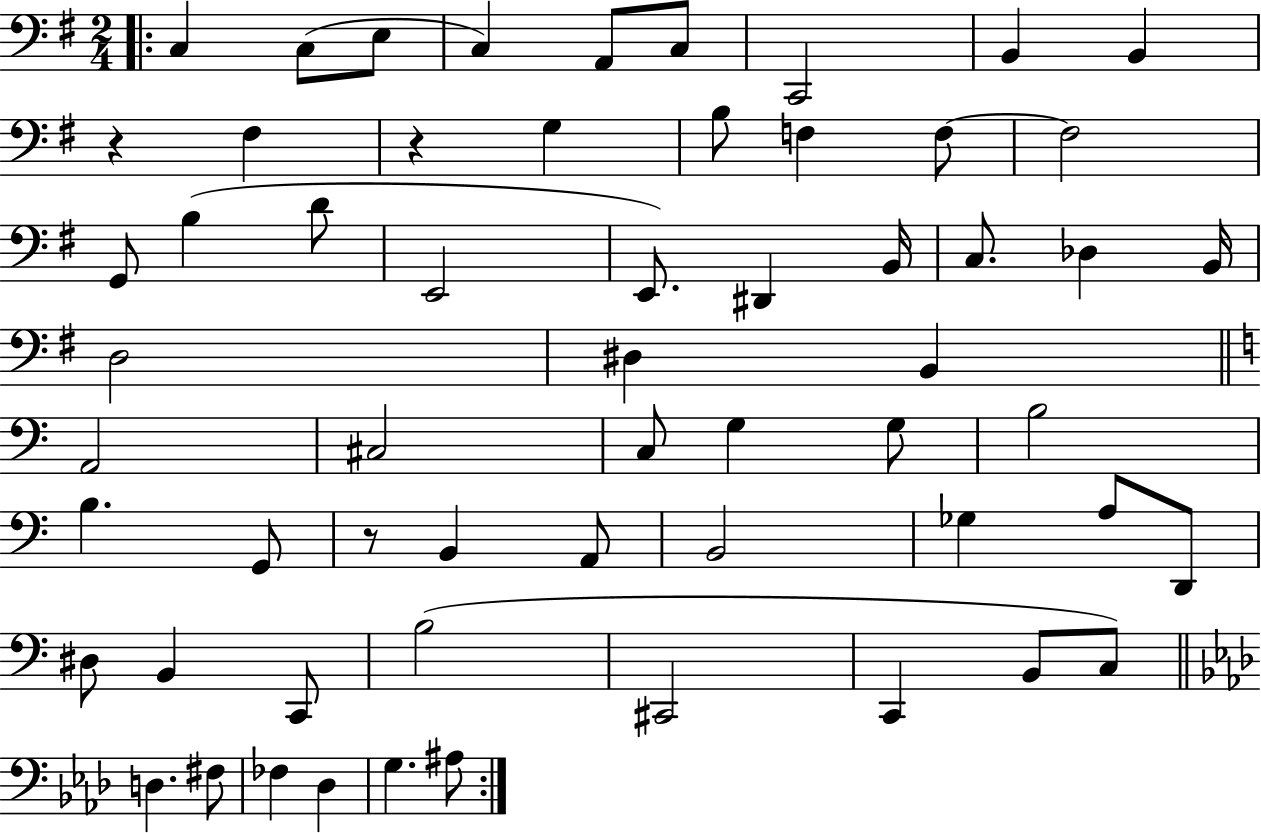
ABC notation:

X:1
T:
M:2/4
L:1/8
K:G clef=bass
|: C,2 (C, E, | C,2) A,, C, | C,,4 | B,,2 B,,2 |
z2 F,2 | z2 G,2 | B, =F,2 =F,- | =F,4 |
G,, (B,2 D | E,,4 | E,,3/2) ^D,,2 B,,/2 | C,3/2 _D,2 B,,/2 |
D,4 | ^D,2 B,,2 ||
K:Am clef=bass
A,,4 | ^C,4 | C, G,2 G, | B,4 |
B,3 G,, | z B,,2 A,, | B,,4 | _G,2 A, D,, |
^D, B,,2 C,, | (B,4 | ^C,,4 | C,,2 B,, C,) ||
K:Ab clef=bass
=D,3 ^F, | _F,2 D,2 | G,3 ^A, :|